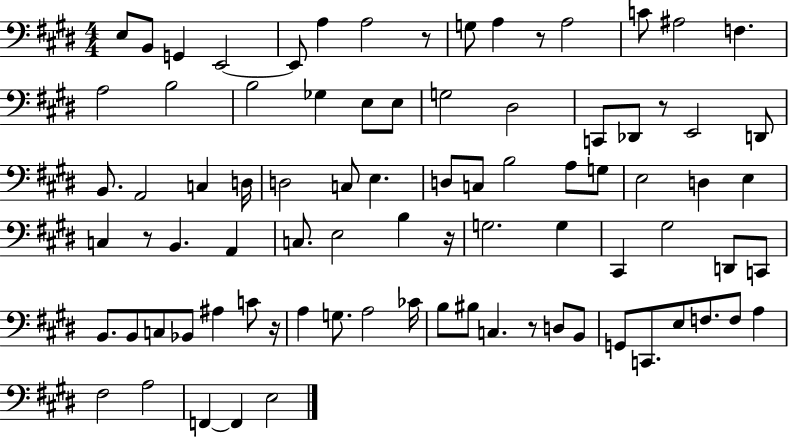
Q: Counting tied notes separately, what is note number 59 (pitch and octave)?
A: A3